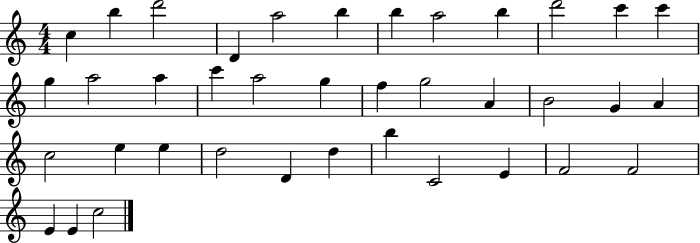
X:1
T:
M:4/4
L:1/8
K:C
c2 b2 d'4 | D2 a4 b2 | b2 a4 b2 | d'4 c'2 c'2 |
g2 a4 a2 | c'2 a4 g2 | f2 g4 A2 | B4 G2 A2 |
c4 e2 e2 | d4 D2 d2 | b2 C4 E2 | F4 F4 |
E2 E2 c4 |]